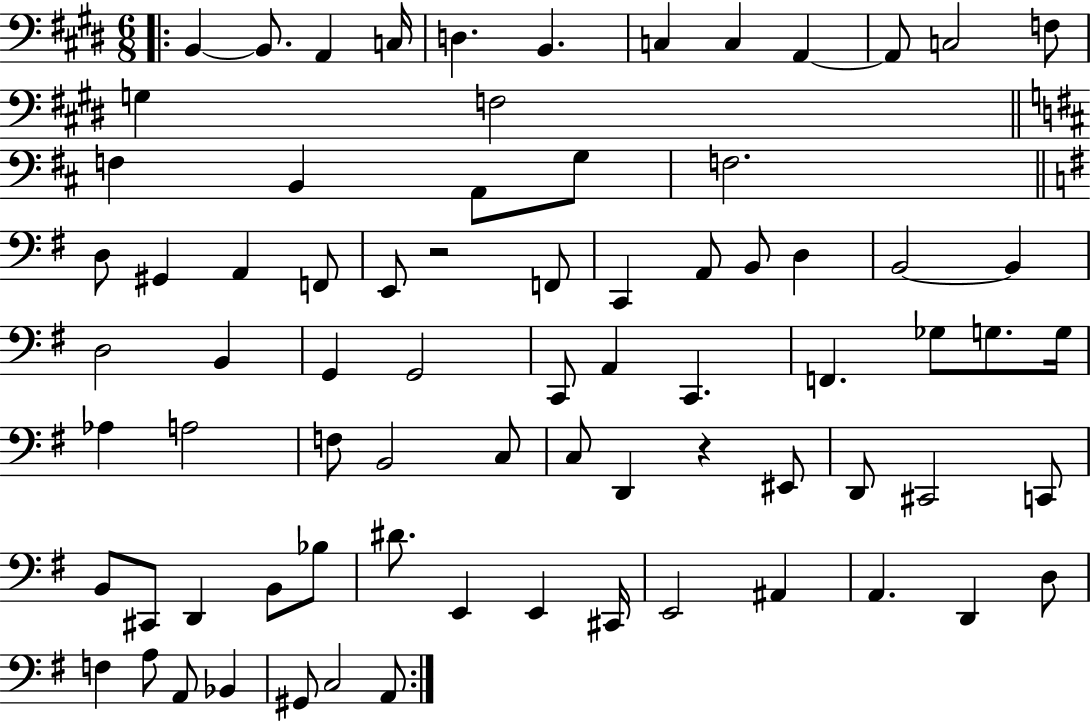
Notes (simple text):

B2/q B2/e. A2/q C3/s D3/q. B2/q. C3/q C3/q A2/q A2/e C3/h F3/e G3/q F3/h F3/q B2/q A2/e G3/e F3/h. D3/e G#2/q A2/q F2/e E2/e R/h F2/e C2/q A2/e B2/e D3/q B2/h B2/q D3/h B2/q G2/q G2/h C2/e A2/q C2/q. F2/q. Gb3/e G3/e. G3/s Ab3/q A3/h F3/e B2/h C3/e C3/e D2/q R/q E#2/e D2/e C#2/h C2/e B2/e C#2/e D2/q B2/e Bb3/e D#4/e. E2/q E2/q C#2/s E2/h A#2/q A2/q. D2/q D3/e F3/q A3/e A2/e Bb2/q G#2/e C3/h A2/e